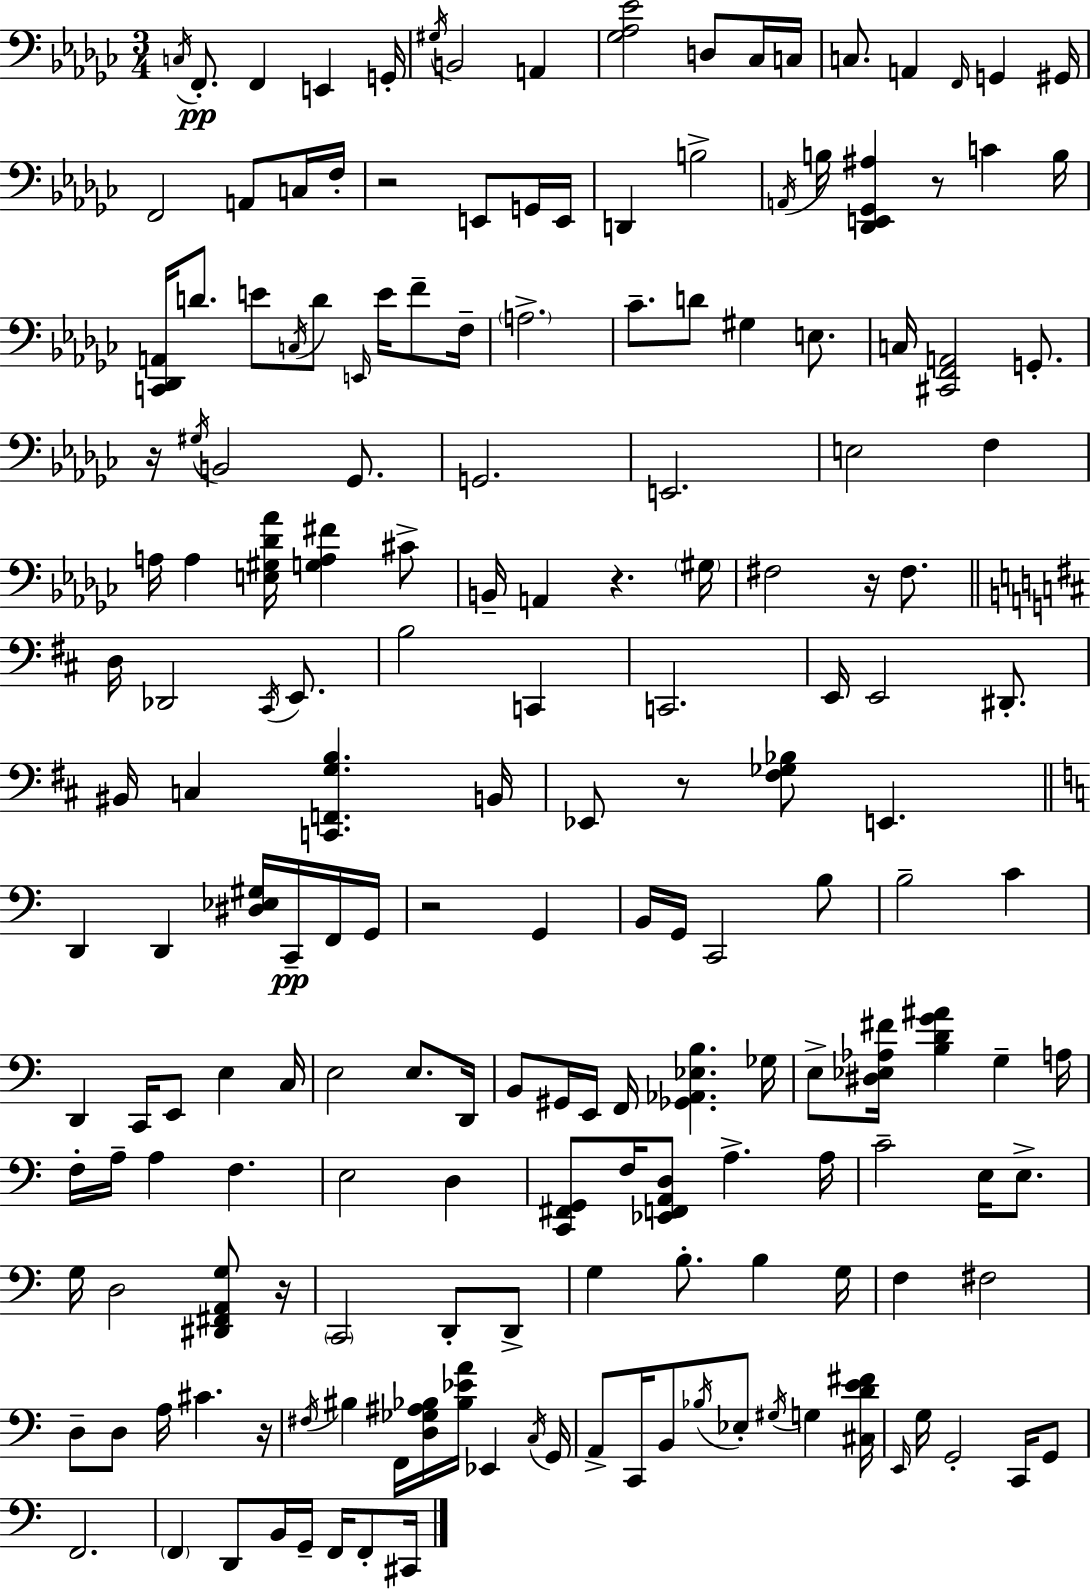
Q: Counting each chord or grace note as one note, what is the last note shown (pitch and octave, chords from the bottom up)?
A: C#2